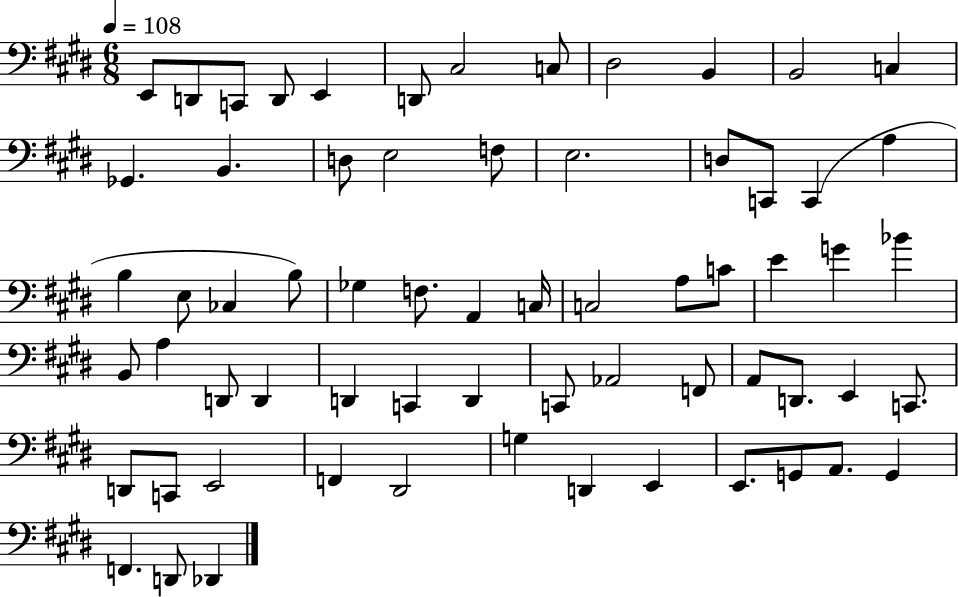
X:1
T:
M:6/8
L:1/8
Q:1/4=108
K:E clef=bass
E,, =D,, =C,, =D,, E,,2 | =D,, C,4 =C, | D,4 B,,2 | B,,4 =C,2 |
_G,,3 B,,3 | =D, E,4 =F, | E,6 | =D, =C,, (=C,,2 A,2 |
B,2 E, _C,2 B,) | _G,2 =F,3/2 A,,2 =C,/2 | =C,4 A, =C | E2 =G2 _B2 |
B,, A,2 =D,, =D,,2 | =D,,2 =C,,2 =D,,2 | =C,, _A,,4 =F,, | A,, =D,,3/2 E,,2 =C,,3/2 |
=D,, =C,, E,,4 | =F,,2 D,,4 | =G,2 =D,,2 E,,2 | E,,3/2 =G,, A,,3/2 =G,,2 |
=F,,3 =D,, _D,,2 |]